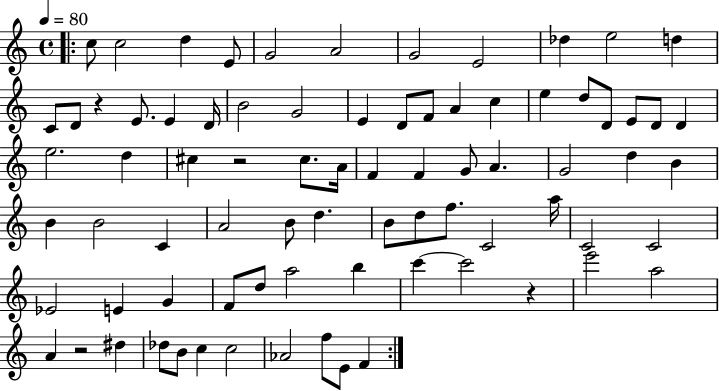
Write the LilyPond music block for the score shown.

{
  \clef treble
  \time 4/4
  \defaultTimeSignature
  \key c \major
  \tempo 4 = 80
  \repeat volta 2 { \bar ".|:" c''8 c''2 d''4 e'8 | g'2 a'2 | g'2 e'2 | des''4 e''2 d''4 | \break c'8 d'8 r4 e'8. e'4 d'16 | b'2 g'2 | e'4 d'8 f'8 a'4 c''4 | e''4 d''8 d'8 e'8 d'8 d'4 | \break e''2. d''4 | cis''4 r2 cis''8. a'16 | f'4 f'4 g'8 a'4. | g'2 d''4 b'4 | \break b'4 b'2 c'4 | a'2 b'8 d''4. | b'8 d''8 f''8. c'2 a''16 | c'2 c'2 | \break ees'2 e'4 g'4 | f'8 d''8 a''2 b''4 | c'''4~ c'''2 r4 | e'''2 a''2 | \break a'4 r2 dis''4 | des''8 b'8 c''4 c''2 | aes'2 f''8 e'8 f'4 | }
}